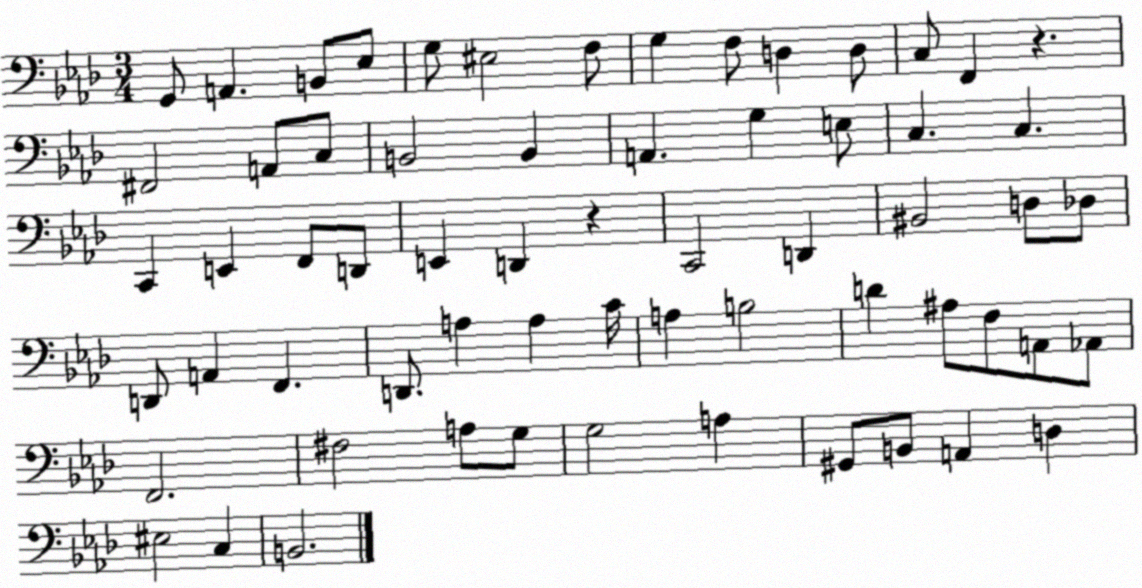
X:1
T:
M:3/4
L:1/8
K:Ab clef=bass
G,, =A,,3 =B,, E, | G, ^E,4 F, | G,2 F, =D,2 =D, | C, F,,2 z3 |
^F,,4 =A,, C, | =B,,4 =B,,2 | =A,,3 G,2 =E, | C,3 C,3 |
C,,2 =E,,2 F,, =D,, | =E,,2 =D,,2 z2 | C,,4 =D,,2 | ^B,,4 =D, _D, |
=D,, =A,,2 F,,3 | =D,,3/2 =A,2 =A,2 C/2 | =A,2 =B,4 | =D2 ^A, F, =A,, _A,, |
F,,6 | ^F,4 =A, G, | G,4 =A,2 | ^G,, =B,, =A,,2 =D,2 |
^E,4 C,2 | =B,,6 |]